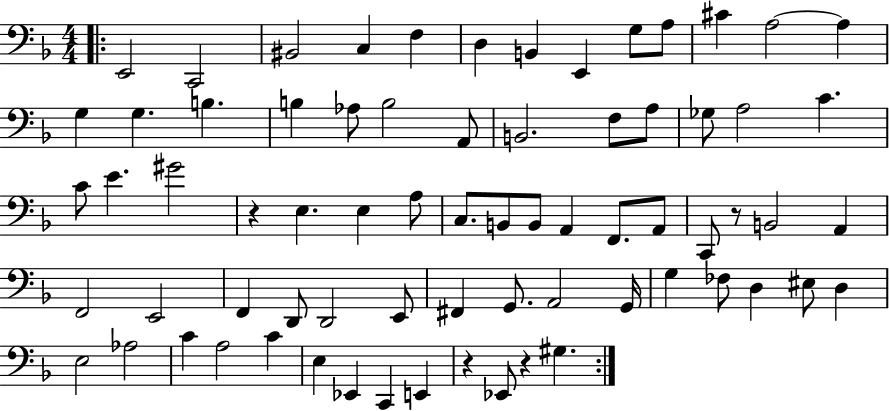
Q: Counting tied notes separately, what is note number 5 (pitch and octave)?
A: F3